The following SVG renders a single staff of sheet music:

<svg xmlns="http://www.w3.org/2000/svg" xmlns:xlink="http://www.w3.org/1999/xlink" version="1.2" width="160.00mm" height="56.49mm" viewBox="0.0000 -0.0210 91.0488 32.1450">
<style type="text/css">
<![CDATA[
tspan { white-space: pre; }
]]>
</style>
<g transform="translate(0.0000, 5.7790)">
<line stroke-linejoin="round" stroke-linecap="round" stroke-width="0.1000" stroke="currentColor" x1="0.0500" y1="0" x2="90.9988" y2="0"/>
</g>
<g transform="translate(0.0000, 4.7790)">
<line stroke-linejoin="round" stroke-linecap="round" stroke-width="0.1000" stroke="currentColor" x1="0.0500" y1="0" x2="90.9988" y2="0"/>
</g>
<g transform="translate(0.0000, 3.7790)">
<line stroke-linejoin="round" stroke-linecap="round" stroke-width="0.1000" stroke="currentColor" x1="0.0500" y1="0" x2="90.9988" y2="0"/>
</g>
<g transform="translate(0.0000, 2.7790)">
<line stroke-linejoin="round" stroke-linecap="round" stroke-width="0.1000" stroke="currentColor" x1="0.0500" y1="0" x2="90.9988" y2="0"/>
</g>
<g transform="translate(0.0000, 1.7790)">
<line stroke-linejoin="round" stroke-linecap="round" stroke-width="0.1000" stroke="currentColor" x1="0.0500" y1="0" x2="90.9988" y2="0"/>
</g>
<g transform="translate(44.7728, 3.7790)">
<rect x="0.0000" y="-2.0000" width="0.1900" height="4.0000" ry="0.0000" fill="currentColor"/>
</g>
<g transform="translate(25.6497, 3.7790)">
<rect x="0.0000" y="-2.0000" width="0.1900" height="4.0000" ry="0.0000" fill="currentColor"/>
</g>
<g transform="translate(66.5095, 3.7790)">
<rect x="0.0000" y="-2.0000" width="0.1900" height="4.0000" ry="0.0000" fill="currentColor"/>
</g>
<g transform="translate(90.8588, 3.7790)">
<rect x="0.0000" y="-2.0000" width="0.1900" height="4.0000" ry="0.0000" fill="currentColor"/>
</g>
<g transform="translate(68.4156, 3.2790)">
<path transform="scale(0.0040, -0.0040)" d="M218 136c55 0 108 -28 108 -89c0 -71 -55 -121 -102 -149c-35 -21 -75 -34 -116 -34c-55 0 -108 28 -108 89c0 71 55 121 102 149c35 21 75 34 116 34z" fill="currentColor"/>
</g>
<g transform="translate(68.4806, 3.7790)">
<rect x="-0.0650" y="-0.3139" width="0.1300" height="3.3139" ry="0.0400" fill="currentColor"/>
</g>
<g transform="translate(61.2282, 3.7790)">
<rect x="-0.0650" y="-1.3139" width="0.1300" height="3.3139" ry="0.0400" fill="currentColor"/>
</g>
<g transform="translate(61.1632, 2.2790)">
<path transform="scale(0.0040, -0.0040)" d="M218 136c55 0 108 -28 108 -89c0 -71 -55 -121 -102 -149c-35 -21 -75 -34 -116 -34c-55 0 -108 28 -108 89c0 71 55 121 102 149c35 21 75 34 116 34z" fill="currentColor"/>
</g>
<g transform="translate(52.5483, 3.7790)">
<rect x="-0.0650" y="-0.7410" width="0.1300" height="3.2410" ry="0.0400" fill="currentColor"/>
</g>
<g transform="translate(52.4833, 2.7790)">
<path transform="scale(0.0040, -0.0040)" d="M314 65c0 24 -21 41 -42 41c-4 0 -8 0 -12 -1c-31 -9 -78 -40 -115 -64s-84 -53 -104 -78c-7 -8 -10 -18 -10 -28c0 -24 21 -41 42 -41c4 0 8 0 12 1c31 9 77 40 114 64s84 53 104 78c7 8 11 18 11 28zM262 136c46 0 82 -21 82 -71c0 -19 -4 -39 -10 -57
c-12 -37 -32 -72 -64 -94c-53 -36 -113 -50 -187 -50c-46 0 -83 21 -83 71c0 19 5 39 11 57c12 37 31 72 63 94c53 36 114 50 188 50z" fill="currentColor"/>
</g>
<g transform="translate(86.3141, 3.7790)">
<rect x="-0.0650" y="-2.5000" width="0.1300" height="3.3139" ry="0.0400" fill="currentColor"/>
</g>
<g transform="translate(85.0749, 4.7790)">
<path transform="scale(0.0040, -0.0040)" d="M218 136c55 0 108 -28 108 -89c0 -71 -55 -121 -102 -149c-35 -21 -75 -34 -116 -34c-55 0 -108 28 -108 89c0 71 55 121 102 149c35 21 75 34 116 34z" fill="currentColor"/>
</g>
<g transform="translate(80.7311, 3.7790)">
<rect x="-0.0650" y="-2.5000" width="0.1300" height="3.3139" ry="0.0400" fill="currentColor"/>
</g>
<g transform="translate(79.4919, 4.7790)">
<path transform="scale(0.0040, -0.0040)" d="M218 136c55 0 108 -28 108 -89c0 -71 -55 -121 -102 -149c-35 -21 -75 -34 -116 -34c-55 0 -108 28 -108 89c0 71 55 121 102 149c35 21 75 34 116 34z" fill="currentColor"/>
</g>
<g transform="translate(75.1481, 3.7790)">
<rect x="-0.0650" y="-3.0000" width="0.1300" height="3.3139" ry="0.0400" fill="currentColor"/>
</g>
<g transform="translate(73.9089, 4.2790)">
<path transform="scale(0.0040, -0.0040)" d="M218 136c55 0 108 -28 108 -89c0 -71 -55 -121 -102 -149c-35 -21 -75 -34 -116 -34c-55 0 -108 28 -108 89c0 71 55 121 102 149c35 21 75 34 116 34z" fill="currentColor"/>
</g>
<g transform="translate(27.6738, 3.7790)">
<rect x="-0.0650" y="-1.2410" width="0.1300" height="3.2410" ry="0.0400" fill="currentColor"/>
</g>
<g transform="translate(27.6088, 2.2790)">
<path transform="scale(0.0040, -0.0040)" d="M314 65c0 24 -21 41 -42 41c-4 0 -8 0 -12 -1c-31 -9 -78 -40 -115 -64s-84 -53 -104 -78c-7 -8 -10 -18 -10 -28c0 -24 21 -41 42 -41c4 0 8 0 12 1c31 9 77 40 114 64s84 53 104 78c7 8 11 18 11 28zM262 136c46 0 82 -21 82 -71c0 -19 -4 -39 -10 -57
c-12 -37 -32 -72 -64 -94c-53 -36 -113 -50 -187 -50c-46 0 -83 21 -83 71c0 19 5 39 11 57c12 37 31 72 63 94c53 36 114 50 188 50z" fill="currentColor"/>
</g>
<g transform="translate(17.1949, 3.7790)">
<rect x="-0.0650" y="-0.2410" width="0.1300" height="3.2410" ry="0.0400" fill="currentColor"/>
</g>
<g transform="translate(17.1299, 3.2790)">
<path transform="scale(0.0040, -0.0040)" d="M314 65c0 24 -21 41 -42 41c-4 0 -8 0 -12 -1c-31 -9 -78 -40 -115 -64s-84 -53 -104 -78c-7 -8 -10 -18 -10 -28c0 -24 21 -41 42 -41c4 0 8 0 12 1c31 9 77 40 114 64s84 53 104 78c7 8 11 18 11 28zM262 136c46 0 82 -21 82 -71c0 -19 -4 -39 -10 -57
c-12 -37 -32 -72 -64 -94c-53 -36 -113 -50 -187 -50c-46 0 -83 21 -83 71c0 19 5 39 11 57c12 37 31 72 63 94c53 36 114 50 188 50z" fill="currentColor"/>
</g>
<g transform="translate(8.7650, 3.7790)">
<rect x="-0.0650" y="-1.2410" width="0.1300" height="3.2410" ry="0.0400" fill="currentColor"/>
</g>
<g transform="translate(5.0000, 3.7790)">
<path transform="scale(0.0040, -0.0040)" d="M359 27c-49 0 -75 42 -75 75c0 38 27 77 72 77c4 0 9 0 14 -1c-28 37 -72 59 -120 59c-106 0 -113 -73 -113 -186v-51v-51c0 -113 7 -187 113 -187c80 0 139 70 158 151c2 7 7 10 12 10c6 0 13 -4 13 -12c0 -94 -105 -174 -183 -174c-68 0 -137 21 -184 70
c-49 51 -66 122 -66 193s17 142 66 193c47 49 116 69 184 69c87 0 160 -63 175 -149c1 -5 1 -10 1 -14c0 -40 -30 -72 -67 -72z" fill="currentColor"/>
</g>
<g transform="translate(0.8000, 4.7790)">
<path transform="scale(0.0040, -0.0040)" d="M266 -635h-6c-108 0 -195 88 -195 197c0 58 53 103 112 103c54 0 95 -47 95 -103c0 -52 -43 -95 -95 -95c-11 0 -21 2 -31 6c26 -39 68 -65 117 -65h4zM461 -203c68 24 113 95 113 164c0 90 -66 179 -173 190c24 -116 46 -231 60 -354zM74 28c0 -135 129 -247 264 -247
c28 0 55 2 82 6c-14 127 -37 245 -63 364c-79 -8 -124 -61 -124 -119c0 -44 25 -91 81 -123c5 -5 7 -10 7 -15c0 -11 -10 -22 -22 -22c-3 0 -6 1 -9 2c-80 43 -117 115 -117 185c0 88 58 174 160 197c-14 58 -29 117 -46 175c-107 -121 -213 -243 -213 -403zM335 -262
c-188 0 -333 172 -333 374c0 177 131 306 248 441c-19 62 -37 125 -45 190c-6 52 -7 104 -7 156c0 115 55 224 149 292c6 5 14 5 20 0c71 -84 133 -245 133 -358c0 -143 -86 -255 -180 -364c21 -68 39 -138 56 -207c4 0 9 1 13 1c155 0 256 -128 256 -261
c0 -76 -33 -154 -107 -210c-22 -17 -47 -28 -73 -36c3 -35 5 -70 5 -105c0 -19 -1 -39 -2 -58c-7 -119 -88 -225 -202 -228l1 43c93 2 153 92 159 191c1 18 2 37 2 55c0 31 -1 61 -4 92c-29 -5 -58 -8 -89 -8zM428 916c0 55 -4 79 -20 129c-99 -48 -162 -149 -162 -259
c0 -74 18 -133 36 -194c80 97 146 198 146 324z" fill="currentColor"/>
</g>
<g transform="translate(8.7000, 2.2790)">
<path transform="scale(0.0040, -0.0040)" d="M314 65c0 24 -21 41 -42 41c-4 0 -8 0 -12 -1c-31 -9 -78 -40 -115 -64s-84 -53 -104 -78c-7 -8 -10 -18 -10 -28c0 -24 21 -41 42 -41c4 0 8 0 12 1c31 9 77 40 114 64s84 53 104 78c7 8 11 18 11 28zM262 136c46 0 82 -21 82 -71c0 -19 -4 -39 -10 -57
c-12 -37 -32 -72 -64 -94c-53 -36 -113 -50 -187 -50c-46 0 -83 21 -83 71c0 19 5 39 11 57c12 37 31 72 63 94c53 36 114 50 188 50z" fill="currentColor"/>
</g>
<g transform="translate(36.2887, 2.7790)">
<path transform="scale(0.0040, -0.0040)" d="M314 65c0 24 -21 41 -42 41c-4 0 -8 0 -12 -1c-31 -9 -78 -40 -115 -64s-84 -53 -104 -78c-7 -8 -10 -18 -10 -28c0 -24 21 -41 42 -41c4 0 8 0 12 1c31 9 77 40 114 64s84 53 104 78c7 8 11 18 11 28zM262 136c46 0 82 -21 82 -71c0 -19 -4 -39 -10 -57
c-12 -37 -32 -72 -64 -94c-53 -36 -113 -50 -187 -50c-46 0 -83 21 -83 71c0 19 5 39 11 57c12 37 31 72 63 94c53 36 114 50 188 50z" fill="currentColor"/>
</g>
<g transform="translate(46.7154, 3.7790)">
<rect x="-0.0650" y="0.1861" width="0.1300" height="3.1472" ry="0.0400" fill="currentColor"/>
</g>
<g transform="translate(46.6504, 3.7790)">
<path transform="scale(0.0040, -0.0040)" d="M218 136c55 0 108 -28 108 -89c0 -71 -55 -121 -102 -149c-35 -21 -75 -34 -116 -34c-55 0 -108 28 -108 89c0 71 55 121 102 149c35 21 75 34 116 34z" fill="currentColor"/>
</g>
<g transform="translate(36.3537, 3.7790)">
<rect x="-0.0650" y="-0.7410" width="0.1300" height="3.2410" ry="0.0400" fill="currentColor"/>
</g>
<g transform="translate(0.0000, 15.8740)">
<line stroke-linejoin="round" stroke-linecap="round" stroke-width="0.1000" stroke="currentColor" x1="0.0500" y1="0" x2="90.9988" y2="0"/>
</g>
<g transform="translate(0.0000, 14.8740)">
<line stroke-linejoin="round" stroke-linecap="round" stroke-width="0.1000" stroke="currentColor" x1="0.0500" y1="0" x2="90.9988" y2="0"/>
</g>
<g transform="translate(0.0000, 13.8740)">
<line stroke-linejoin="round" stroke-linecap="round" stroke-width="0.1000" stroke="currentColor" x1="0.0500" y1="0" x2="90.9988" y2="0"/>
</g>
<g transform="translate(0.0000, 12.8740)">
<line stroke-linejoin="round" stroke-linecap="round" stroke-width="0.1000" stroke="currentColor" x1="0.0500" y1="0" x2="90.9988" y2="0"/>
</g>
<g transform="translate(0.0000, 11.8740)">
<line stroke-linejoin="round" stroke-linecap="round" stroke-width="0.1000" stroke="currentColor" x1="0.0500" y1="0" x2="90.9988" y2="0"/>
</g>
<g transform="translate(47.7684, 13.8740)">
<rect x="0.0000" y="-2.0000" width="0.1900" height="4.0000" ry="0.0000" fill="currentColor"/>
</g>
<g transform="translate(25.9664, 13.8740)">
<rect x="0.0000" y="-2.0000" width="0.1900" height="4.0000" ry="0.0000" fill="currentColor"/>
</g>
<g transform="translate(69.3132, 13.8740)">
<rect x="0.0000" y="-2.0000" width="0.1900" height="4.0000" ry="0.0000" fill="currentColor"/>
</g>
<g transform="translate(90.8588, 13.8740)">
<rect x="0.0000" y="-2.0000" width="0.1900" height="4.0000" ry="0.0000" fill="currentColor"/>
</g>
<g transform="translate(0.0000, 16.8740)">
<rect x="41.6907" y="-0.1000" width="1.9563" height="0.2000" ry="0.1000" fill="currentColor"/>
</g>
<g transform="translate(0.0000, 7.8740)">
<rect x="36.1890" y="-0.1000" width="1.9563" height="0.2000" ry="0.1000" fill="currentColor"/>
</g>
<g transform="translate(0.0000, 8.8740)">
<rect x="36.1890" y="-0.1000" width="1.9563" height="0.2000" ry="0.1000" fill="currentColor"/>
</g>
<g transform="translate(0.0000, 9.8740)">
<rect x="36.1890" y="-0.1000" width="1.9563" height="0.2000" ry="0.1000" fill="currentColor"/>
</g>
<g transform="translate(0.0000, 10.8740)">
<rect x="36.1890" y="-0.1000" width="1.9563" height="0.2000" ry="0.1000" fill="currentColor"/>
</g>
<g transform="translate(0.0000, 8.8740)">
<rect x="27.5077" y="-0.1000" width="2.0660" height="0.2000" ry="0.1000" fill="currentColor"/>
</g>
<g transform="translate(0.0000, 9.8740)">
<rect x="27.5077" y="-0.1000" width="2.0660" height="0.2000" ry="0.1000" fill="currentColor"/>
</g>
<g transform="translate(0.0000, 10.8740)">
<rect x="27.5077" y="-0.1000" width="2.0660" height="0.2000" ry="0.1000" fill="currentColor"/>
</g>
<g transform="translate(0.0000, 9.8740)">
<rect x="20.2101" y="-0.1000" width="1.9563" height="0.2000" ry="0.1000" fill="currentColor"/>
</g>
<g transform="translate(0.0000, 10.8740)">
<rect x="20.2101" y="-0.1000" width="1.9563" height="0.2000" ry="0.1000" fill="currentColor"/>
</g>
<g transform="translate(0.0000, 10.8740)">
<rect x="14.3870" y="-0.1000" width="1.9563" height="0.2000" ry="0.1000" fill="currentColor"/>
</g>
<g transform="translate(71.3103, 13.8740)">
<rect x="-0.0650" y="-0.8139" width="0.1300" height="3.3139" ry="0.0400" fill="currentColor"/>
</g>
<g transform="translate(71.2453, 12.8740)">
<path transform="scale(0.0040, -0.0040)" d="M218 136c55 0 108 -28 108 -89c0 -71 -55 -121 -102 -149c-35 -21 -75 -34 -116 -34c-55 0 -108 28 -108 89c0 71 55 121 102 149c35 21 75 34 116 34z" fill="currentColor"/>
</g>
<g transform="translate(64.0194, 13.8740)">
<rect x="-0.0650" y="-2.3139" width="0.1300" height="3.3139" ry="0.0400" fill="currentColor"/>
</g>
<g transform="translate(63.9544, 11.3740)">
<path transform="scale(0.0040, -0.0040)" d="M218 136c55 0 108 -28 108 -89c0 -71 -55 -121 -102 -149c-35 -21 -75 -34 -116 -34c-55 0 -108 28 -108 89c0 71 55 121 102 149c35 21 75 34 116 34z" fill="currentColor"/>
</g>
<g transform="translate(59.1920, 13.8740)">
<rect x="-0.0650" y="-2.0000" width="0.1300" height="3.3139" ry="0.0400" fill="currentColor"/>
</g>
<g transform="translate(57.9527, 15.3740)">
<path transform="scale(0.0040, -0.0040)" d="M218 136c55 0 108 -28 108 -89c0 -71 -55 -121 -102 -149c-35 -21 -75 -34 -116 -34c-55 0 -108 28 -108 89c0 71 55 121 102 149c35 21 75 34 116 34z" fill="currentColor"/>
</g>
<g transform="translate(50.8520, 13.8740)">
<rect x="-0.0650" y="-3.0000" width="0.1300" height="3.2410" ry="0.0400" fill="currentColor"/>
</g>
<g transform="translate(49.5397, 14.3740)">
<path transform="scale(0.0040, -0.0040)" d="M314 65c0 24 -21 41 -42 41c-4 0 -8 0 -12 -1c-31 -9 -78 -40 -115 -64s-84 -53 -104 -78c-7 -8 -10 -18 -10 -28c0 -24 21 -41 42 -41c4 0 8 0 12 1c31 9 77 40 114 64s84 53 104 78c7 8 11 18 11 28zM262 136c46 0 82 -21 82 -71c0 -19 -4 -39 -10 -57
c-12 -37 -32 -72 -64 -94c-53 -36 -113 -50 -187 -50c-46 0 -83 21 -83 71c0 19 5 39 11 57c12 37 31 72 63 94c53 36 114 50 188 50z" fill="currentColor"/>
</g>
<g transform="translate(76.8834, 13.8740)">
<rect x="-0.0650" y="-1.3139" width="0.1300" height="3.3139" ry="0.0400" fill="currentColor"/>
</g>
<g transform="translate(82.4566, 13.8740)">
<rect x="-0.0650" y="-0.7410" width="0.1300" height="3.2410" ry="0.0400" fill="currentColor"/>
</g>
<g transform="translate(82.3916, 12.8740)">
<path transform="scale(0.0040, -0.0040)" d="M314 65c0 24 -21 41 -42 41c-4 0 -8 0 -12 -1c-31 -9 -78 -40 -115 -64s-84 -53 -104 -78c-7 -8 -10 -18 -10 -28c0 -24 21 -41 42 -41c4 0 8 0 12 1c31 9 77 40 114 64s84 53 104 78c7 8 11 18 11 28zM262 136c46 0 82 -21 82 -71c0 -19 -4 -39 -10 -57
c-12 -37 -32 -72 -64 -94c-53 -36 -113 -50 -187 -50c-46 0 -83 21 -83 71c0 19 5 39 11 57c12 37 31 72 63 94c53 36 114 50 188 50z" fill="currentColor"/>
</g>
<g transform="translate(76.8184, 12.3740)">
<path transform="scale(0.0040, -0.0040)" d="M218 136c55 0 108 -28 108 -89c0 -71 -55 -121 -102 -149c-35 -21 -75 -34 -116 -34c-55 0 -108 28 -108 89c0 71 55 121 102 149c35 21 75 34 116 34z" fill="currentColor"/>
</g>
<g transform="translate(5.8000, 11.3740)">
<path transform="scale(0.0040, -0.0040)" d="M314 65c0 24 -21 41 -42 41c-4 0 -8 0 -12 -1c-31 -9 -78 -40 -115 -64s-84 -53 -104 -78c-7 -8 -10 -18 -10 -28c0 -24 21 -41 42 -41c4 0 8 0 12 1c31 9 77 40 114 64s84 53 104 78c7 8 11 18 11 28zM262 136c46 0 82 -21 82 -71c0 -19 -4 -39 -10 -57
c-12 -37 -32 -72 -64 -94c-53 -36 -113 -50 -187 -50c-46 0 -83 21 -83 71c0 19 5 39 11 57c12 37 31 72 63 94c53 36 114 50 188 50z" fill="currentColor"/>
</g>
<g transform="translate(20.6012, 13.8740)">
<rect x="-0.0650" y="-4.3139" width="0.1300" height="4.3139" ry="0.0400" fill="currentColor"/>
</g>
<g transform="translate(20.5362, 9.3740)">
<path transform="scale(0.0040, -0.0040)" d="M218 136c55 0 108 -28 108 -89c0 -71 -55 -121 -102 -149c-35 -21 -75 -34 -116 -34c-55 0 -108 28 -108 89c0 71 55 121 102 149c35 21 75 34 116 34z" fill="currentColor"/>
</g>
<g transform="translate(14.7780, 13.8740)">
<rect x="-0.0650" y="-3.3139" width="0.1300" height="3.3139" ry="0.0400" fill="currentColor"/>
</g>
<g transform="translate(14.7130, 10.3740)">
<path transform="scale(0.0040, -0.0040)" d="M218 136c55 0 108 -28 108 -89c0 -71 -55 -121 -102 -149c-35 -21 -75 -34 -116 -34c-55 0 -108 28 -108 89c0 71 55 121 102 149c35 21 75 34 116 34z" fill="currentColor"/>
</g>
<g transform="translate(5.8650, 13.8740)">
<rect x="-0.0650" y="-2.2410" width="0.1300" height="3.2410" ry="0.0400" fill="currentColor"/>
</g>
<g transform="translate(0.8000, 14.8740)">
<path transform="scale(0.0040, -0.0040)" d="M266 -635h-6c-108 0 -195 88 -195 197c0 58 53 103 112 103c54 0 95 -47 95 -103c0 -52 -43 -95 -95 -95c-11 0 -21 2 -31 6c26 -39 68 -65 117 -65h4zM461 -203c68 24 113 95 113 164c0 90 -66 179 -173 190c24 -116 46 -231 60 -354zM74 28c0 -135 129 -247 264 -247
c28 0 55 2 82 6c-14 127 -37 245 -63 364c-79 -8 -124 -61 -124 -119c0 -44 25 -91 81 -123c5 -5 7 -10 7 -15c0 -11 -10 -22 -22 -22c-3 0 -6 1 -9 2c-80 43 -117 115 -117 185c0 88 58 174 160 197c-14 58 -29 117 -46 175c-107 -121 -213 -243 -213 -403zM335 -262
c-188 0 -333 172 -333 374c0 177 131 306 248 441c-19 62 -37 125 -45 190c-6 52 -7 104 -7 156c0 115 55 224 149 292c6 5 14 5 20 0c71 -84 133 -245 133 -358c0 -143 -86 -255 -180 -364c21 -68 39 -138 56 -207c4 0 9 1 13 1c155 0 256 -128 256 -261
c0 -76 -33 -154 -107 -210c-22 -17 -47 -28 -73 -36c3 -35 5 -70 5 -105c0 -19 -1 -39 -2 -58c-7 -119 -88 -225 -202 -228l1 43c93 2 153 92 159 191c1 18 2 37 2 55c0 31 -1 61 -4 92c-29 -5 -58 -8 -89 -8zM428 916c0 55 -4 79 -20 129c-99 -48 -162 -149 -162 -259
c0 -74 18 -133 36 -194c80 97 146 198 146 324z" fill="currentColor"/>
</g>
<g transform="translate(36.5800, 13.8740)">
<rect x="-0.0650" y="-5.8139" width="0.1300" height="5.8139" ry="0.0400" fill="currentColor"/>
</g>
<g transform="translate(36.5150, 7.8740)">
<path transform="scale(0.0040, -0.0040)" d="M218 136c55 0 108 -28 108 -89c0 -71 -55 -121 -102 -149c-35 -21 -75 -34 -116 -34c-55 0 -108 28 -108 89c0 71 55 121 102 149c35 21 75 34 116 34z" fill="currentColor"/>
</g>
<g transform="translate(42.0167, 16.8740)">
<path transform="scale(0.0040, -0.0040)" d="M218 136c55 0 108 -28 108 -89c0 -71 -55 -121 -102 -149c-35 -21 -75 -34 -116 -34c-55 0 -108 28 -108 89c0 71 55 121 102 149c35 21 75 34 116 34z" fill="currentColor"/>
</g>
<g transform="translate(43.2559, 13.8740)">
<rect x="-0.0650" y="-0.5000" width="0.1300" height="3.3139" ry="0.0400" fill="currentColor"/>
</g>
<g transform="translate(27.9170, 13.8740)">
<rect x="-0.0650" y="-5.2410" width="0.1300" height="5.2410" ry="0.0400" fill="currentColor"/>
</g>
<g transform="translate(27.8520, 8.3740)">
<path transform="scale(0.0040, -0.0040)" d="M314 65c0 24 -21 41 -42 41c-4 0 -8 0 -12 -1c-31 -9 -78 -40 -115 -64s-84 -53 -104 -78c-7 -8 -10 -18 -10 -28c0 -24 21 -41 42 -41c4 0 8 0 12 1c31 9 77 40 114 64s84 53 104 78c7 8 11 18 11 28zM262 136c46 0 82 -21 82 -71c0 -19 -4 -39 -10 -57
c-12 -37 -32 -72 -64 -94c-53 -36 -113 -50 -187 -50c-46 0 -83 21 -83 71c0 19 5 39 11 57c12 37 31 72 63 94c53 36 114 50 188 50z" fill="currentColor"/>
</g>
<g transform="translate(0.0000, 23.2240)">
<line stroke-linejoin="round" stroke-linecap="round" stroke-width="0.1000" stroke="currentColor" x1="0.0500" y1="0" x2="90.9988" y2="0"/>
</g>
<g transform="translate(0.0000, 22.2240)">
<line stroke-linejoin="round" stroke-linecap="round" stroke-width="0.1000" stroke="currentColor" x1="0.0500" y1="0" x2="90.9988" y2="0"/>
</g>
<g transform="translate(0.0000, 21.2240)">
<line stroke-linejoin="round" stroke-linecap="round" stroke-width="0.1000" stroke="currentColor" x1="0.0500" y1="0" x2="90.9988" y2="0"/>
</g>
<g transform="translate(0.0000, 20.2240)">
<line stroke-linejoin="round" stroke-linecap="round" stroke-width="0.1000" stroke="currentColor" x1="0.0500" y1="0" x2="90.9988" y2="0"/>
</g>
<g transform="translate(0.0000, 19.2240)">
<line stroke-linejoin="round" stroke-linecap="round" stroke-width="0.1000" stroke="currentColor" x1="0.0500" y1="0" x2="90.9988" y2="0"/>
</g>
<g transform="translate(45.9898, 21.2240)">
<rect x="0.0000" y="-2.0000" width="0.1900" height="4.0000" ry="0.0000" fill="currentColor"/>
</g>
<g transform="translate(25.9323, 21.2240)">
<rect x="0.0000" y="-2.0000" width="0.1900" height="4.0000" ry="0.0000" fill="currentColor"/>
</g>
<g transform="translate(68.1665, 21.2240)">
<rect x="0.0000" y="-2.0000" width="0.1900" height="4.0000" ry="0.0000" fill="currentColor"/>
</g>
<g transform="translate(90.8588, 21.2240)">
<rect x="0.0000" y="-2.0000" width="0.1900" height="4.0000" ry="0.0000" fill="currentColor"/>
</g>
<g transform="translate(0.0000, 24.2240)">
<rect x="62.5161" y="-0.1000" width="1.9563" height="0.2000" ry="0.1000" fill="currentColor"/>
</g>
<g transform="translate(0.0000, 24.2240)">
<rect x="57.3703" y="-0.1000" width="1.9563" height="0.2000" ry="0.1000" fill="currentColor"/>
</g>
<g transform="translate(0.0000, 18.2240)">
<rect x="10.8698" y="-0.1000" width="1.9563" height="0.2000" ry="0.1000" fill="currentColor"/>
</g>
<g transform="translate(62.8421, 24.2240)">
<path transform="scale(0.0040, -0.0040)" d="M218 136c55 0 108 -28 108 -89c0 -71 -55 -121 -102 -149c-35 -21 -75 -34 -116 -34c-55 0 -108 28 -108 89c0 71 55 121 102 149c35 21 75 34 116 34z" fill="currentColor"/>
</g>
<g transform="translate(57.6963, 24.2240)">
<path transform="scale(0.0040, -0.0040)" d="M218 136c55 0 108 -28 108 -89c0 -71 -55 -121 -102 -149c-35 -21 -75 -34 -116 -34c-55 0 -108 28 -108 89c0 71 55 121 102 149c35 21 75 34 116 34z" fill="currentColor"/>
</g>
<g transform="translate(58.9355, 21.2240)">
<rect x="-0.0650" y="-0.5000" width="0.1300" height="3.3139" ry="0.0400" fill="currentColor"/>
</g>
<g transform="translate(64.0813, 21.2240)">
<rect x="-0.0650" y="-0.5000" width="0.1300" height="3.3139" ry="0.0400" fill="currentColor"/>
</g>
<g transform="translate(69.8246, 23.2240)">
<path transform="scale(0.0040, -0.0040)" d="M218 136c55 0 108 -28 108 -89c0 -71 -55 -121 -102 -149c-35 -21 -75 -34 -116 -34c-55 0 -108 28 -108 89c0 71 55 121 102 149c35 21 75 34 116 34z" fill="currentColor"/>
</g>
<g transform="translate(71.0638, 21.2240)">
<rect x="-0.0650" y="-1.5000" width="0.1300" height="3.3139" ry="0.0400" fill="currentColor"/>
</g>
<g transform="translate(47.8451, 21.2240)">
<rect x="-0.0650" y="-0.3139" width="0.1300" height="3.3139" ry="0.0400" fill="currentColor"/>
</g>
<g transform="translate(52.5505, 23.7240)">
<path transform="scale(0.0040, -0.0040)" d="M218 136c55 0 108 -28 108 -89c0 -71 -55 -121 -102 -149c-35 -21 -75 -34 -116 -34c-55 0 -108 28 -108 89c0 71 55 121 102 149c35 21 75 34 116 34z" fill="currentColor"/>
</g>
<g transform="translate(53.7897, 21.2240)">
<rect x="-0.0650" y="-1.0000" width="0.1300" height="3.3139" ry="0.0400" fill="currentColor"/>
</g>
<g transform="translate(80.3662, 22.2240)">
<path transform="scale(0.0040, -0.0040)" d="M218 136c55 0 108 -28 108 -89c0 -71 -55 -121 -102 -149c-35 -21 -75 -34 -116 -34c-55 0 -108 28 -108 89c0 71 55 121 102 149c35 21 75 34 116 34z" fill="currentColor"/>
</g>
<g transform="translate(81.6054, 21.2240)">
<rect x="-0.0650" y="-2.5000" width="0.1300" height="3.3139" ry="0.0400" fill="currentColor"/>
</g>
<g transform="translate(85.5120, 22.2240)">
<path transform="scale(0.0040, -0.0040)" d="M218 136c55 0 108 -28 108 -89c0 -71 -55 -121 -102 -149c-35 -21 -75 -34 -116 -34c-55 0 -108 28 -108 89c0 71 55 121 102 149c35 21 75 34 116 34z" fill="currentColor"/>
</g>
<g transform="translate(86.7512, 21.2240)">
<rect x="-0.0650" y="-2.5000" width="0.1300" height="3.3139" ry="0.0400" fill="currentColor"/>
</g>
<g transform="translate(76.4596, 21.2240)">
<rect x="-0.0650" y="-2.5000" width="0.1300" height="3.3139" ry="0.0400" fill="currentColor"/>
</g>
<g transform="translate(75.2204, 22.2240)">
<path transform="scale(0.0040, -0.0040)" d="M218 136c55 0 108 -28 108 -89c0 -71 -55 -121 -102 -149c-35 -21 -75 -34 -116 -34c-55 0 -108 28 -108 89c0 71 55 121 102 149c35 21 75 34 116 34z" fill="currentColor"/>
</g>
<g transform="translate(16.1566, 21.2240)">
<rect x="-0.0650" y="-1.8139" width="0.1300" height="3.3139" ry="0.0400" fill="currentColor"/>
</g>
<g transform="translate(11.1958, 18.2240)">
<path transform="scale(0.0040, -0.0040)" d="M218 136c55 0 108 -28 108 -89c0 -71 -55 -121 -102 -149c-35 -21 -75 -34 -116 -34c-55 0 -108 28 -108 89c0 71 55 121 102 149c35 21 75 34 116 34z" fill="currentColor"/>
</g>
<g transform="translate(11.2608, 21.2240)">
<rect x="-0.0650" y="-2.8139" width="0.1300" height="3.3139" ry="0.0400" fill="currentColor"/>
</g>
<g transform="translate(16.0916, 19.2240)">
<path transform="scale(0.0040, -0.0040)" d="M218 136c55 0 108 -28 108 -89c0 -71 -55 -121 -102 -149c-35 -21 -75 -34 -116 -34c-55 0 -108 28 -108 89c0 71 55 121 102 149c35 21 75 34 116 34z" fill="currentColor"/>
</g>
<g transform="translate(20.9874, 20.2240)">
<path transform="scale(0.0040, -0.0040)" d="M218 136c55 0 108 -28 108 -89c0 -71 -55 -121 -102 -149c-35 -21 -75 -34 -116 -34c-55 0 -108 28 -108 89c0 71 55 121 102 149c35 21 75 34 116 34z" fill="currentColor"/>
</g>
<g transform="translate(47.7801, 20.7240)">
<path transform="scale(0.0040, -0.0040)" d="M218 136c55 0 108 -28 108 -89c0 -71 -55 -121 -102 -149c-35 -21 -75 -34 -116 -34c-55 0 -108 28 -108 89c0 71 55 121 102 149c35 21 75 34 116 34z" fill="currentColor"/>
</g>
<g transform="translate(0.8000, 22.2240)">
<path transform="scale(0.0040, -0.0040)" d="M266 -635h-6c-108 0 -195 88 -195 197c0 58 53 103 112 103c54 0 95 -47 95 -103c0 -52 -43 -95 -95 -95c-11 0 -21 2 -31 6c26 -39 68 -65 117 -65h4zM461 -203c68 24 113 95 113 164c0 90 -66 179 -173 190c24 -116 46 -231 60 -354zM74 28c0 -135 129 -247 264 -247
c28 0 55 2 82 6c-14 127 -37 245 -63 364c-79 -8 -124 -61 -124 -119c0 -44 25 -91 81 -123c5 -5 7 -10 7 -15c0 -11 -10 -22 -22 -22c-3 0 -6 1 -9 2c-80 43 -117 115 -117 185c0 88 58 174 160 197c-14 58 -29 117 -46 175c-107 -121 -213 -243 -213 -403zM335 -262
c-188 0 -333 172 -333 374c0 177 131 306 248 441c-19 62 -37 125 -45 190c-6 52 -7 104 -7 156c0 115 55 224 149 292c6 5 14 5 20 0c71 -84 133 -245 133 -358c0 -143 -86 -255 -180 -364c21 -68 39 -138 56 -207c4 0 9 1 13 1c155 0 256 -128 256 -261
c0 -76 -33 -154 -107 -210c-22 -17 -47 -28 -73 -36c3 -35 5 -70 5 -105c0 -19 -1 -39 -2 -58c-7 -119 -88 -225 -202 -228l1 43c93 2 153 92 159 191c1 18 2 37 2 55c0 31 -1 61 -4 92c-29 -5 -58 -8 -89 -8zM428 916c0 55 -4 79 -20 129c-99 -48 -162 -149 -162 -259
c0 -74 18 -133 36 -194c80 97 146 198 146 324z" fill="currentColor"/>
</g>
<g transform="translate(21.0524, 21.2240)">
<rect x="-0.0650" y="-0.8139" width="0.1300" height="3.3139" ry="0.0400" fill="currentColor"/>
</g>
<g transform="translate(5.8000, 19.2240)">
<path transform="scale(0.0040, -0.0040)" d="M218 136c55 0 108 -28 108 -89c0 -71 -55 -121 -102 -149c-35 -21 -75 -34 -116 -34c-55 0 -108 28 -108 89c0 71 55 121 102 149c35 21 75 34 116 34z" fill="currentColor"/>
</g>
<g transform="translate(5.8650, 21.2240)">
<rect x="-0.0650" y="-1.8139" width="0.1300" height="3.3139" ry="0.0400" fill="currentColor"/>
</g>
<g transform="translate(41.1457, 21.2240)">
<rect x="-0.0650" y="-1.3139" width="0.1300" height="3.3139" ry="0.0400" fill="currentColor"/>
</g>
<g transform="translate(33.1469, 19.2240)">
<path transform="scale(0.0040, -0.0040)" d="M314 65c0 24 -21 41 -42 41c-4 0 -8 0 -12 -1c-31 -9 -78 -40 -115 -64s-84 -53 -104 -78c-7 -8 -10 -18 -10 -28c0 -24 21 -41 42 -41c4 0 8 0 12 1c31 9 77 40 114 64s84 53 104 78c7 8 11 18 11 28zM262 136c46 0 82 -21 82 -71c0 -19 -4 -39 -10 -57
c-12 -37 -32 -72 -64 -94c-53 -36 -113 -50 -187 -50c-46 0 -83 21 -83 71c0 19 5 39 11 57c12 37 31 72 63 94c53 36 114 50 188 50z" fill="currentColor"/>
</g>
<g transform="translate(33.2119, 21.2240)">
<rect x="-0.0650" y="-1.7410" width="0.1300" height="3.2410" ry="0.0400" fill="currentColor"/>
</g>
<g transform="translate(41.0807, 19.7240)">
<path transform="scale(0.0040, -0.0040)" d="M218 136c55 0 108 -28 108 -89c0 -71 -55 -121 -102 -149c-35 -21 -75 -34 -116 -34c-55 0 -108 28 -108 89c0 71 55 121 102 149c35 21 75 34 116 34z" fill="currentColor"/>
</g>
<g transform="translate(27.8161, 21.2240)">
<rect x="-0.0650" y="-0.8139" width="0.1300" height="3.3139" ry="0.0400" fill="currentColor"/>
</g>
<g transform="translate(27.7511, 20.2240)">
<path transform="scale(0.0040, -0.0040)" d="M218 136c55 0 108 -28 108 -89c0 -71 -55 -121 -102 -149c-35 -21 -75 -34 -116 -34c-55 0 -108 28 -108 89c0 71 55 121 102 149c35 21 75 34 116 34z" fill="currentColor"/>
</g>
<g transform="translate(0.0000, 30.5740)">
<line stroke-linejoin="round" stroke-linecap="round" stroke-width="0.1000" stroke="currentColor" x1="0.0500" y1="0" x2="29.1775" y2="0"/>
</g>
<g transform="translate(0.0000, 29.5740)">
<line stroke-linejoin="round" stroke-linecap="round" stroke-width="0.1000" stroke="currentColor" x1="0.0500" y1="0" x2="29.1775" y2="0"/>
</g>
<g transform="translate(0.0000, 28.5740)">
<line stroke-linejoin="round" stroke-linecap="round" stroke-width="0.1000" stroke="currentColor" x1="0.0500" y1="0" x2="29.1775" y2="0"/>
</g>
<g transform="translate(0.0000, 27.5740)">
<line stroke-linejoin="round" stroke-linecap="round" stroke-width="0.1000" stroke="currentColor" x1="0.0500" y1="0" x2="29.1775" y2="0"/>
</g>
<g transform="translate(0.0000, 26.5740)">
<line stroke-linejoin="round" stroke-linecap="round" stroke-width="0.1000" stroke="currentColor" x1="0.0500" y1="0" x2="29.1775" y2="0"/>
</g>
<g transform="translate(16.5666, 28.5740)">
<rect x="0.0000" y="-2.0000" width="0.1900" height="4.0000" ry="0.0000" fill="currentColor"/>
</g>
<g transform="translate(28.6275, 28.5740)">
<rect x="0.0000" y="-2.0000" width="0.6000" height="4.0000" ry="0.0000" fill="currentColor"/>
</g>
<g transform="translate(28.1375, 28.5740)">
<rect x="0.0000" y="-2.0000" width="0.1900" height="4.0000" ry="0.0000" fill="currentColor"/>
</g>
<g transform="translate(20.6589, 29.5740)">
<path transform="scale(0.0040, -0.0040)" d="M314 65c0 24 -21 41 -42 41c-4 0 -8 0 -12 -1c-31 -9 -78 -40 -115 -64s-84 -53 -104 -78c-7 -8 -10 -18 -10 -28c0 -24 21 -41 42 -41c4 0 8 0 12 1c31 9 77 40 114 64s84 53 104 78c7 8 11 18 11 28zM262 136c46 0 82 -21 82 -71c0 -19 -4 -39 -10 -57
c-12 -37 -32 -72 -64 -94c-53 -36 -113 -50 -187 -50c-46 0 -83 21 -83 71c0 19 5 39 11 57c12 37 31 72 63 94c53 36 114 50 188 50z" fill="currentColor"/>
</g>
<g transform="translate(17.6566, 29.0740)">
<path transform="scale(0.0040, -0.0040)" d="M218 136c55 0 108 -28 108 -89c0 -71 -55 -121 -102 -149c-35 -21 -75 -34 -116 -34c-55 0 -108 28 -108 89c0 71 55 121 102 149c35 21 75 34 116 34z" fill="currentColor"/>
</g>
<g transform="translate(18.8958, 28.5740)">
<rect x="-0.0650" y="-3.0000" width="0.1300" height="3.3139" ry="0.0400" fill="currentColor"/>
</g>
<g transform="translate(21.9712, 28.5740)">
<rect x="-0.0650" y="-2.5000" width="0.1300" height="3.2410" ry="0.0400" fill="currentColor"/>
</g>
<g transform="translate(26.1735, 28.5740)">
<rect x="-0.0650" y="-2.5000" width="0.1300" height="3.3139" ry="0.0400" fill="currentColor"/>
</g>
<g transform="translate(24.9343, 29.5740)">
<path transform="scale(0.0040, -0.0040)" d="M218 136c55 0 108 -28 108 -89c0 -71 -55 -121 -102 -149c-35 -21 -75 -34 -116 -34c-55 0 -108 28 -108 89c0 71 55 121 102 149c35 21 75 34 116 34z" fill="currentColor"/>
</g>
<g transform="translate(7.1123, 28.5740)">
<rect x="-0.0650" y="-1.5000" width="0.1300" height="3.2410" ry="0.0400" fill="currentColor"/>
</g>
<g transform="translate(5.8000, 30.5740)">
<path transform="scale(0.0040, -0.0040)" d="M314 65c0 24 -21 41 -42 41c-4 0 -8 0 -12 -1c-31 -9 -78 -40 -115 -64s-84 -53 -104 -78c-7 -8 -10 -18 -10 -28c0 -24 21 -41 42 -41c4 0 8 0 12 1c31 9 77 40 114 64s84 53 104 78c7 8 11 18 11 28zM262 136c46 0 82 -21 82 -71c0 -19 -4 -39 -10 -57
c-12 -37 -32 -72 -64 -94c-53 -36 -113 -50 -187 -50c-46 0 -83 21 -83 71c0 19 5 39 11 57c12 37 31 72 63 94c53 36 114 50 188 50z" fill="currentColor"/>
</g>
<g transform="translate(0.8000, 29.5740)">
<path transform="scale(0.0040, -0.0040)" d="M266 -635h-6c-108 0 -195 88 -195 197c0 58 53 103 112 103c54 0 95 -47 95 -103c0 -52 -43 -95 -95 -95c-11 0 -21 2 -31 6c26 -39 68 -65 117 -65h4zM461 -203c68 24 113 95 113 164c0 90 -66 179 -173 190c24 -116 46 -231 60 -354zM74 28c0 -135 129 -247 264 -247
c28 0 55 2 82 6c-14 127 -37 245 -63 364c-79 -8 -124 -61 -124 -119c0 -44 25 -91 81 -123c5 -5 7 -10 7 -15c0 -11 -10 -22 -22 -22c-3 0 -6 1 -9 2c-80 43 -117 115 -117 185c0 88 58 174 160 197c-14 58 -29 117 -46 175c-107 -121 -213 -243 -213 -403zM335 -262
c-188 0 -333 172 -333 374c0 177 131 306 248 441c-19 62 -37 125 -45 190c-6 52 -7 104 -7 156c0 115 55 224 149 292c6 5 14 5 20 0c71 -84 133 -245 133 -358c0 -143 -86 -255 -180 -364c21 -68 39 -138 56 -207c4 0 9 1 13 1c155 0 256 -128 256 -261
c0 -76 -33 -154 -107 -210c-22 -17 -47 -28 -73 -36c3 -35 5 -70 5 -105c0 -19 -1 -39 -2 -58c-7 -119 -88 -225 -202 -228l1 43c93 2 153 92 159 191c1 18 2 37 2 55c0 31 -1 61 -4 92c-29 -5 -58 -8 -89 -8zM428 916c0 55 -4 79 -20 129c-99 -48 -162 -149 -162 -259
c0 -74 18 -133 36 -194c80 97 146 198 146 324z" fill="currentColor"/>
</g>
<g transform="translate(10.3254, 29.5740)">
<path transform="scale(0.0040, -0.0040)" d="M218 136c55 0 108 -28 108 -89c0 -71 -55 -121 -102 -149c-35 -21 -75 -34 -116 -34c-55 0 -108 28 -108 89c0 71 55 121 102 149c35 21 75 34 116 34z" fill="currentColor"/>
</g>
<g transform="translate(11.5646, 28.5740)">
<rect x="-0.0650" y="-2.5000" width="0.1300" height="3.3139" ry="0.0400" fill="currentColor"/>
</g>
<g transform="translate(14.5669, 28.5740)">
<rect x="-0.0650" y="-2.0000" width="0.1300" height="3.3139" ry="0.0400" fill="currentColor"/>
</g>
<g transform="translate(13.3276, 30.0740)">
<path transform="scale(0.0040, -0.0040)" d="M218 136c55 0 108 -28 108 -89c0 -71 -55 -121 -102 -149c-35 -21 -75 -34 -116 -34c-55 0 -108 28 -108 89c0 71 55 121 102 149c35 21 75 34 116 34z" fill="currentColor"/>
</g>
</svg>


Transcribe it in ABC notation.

X:1
T:
M:C
L:1/8
K:C
e4 c4 | e4 d4 | B2 d4 e2 | c2 A2 G2 G2 |
g4 b2 d'2 | f'4 g'2 C2 | A4 F2 g2 | d2 e2 d4 |
f2 a2 f2 d2 | d2 f4 e2 | c2 D2 C2 C2 | E2 G2 G2 G2 |
E4 G2 F2 | A2 G4 G2 |]